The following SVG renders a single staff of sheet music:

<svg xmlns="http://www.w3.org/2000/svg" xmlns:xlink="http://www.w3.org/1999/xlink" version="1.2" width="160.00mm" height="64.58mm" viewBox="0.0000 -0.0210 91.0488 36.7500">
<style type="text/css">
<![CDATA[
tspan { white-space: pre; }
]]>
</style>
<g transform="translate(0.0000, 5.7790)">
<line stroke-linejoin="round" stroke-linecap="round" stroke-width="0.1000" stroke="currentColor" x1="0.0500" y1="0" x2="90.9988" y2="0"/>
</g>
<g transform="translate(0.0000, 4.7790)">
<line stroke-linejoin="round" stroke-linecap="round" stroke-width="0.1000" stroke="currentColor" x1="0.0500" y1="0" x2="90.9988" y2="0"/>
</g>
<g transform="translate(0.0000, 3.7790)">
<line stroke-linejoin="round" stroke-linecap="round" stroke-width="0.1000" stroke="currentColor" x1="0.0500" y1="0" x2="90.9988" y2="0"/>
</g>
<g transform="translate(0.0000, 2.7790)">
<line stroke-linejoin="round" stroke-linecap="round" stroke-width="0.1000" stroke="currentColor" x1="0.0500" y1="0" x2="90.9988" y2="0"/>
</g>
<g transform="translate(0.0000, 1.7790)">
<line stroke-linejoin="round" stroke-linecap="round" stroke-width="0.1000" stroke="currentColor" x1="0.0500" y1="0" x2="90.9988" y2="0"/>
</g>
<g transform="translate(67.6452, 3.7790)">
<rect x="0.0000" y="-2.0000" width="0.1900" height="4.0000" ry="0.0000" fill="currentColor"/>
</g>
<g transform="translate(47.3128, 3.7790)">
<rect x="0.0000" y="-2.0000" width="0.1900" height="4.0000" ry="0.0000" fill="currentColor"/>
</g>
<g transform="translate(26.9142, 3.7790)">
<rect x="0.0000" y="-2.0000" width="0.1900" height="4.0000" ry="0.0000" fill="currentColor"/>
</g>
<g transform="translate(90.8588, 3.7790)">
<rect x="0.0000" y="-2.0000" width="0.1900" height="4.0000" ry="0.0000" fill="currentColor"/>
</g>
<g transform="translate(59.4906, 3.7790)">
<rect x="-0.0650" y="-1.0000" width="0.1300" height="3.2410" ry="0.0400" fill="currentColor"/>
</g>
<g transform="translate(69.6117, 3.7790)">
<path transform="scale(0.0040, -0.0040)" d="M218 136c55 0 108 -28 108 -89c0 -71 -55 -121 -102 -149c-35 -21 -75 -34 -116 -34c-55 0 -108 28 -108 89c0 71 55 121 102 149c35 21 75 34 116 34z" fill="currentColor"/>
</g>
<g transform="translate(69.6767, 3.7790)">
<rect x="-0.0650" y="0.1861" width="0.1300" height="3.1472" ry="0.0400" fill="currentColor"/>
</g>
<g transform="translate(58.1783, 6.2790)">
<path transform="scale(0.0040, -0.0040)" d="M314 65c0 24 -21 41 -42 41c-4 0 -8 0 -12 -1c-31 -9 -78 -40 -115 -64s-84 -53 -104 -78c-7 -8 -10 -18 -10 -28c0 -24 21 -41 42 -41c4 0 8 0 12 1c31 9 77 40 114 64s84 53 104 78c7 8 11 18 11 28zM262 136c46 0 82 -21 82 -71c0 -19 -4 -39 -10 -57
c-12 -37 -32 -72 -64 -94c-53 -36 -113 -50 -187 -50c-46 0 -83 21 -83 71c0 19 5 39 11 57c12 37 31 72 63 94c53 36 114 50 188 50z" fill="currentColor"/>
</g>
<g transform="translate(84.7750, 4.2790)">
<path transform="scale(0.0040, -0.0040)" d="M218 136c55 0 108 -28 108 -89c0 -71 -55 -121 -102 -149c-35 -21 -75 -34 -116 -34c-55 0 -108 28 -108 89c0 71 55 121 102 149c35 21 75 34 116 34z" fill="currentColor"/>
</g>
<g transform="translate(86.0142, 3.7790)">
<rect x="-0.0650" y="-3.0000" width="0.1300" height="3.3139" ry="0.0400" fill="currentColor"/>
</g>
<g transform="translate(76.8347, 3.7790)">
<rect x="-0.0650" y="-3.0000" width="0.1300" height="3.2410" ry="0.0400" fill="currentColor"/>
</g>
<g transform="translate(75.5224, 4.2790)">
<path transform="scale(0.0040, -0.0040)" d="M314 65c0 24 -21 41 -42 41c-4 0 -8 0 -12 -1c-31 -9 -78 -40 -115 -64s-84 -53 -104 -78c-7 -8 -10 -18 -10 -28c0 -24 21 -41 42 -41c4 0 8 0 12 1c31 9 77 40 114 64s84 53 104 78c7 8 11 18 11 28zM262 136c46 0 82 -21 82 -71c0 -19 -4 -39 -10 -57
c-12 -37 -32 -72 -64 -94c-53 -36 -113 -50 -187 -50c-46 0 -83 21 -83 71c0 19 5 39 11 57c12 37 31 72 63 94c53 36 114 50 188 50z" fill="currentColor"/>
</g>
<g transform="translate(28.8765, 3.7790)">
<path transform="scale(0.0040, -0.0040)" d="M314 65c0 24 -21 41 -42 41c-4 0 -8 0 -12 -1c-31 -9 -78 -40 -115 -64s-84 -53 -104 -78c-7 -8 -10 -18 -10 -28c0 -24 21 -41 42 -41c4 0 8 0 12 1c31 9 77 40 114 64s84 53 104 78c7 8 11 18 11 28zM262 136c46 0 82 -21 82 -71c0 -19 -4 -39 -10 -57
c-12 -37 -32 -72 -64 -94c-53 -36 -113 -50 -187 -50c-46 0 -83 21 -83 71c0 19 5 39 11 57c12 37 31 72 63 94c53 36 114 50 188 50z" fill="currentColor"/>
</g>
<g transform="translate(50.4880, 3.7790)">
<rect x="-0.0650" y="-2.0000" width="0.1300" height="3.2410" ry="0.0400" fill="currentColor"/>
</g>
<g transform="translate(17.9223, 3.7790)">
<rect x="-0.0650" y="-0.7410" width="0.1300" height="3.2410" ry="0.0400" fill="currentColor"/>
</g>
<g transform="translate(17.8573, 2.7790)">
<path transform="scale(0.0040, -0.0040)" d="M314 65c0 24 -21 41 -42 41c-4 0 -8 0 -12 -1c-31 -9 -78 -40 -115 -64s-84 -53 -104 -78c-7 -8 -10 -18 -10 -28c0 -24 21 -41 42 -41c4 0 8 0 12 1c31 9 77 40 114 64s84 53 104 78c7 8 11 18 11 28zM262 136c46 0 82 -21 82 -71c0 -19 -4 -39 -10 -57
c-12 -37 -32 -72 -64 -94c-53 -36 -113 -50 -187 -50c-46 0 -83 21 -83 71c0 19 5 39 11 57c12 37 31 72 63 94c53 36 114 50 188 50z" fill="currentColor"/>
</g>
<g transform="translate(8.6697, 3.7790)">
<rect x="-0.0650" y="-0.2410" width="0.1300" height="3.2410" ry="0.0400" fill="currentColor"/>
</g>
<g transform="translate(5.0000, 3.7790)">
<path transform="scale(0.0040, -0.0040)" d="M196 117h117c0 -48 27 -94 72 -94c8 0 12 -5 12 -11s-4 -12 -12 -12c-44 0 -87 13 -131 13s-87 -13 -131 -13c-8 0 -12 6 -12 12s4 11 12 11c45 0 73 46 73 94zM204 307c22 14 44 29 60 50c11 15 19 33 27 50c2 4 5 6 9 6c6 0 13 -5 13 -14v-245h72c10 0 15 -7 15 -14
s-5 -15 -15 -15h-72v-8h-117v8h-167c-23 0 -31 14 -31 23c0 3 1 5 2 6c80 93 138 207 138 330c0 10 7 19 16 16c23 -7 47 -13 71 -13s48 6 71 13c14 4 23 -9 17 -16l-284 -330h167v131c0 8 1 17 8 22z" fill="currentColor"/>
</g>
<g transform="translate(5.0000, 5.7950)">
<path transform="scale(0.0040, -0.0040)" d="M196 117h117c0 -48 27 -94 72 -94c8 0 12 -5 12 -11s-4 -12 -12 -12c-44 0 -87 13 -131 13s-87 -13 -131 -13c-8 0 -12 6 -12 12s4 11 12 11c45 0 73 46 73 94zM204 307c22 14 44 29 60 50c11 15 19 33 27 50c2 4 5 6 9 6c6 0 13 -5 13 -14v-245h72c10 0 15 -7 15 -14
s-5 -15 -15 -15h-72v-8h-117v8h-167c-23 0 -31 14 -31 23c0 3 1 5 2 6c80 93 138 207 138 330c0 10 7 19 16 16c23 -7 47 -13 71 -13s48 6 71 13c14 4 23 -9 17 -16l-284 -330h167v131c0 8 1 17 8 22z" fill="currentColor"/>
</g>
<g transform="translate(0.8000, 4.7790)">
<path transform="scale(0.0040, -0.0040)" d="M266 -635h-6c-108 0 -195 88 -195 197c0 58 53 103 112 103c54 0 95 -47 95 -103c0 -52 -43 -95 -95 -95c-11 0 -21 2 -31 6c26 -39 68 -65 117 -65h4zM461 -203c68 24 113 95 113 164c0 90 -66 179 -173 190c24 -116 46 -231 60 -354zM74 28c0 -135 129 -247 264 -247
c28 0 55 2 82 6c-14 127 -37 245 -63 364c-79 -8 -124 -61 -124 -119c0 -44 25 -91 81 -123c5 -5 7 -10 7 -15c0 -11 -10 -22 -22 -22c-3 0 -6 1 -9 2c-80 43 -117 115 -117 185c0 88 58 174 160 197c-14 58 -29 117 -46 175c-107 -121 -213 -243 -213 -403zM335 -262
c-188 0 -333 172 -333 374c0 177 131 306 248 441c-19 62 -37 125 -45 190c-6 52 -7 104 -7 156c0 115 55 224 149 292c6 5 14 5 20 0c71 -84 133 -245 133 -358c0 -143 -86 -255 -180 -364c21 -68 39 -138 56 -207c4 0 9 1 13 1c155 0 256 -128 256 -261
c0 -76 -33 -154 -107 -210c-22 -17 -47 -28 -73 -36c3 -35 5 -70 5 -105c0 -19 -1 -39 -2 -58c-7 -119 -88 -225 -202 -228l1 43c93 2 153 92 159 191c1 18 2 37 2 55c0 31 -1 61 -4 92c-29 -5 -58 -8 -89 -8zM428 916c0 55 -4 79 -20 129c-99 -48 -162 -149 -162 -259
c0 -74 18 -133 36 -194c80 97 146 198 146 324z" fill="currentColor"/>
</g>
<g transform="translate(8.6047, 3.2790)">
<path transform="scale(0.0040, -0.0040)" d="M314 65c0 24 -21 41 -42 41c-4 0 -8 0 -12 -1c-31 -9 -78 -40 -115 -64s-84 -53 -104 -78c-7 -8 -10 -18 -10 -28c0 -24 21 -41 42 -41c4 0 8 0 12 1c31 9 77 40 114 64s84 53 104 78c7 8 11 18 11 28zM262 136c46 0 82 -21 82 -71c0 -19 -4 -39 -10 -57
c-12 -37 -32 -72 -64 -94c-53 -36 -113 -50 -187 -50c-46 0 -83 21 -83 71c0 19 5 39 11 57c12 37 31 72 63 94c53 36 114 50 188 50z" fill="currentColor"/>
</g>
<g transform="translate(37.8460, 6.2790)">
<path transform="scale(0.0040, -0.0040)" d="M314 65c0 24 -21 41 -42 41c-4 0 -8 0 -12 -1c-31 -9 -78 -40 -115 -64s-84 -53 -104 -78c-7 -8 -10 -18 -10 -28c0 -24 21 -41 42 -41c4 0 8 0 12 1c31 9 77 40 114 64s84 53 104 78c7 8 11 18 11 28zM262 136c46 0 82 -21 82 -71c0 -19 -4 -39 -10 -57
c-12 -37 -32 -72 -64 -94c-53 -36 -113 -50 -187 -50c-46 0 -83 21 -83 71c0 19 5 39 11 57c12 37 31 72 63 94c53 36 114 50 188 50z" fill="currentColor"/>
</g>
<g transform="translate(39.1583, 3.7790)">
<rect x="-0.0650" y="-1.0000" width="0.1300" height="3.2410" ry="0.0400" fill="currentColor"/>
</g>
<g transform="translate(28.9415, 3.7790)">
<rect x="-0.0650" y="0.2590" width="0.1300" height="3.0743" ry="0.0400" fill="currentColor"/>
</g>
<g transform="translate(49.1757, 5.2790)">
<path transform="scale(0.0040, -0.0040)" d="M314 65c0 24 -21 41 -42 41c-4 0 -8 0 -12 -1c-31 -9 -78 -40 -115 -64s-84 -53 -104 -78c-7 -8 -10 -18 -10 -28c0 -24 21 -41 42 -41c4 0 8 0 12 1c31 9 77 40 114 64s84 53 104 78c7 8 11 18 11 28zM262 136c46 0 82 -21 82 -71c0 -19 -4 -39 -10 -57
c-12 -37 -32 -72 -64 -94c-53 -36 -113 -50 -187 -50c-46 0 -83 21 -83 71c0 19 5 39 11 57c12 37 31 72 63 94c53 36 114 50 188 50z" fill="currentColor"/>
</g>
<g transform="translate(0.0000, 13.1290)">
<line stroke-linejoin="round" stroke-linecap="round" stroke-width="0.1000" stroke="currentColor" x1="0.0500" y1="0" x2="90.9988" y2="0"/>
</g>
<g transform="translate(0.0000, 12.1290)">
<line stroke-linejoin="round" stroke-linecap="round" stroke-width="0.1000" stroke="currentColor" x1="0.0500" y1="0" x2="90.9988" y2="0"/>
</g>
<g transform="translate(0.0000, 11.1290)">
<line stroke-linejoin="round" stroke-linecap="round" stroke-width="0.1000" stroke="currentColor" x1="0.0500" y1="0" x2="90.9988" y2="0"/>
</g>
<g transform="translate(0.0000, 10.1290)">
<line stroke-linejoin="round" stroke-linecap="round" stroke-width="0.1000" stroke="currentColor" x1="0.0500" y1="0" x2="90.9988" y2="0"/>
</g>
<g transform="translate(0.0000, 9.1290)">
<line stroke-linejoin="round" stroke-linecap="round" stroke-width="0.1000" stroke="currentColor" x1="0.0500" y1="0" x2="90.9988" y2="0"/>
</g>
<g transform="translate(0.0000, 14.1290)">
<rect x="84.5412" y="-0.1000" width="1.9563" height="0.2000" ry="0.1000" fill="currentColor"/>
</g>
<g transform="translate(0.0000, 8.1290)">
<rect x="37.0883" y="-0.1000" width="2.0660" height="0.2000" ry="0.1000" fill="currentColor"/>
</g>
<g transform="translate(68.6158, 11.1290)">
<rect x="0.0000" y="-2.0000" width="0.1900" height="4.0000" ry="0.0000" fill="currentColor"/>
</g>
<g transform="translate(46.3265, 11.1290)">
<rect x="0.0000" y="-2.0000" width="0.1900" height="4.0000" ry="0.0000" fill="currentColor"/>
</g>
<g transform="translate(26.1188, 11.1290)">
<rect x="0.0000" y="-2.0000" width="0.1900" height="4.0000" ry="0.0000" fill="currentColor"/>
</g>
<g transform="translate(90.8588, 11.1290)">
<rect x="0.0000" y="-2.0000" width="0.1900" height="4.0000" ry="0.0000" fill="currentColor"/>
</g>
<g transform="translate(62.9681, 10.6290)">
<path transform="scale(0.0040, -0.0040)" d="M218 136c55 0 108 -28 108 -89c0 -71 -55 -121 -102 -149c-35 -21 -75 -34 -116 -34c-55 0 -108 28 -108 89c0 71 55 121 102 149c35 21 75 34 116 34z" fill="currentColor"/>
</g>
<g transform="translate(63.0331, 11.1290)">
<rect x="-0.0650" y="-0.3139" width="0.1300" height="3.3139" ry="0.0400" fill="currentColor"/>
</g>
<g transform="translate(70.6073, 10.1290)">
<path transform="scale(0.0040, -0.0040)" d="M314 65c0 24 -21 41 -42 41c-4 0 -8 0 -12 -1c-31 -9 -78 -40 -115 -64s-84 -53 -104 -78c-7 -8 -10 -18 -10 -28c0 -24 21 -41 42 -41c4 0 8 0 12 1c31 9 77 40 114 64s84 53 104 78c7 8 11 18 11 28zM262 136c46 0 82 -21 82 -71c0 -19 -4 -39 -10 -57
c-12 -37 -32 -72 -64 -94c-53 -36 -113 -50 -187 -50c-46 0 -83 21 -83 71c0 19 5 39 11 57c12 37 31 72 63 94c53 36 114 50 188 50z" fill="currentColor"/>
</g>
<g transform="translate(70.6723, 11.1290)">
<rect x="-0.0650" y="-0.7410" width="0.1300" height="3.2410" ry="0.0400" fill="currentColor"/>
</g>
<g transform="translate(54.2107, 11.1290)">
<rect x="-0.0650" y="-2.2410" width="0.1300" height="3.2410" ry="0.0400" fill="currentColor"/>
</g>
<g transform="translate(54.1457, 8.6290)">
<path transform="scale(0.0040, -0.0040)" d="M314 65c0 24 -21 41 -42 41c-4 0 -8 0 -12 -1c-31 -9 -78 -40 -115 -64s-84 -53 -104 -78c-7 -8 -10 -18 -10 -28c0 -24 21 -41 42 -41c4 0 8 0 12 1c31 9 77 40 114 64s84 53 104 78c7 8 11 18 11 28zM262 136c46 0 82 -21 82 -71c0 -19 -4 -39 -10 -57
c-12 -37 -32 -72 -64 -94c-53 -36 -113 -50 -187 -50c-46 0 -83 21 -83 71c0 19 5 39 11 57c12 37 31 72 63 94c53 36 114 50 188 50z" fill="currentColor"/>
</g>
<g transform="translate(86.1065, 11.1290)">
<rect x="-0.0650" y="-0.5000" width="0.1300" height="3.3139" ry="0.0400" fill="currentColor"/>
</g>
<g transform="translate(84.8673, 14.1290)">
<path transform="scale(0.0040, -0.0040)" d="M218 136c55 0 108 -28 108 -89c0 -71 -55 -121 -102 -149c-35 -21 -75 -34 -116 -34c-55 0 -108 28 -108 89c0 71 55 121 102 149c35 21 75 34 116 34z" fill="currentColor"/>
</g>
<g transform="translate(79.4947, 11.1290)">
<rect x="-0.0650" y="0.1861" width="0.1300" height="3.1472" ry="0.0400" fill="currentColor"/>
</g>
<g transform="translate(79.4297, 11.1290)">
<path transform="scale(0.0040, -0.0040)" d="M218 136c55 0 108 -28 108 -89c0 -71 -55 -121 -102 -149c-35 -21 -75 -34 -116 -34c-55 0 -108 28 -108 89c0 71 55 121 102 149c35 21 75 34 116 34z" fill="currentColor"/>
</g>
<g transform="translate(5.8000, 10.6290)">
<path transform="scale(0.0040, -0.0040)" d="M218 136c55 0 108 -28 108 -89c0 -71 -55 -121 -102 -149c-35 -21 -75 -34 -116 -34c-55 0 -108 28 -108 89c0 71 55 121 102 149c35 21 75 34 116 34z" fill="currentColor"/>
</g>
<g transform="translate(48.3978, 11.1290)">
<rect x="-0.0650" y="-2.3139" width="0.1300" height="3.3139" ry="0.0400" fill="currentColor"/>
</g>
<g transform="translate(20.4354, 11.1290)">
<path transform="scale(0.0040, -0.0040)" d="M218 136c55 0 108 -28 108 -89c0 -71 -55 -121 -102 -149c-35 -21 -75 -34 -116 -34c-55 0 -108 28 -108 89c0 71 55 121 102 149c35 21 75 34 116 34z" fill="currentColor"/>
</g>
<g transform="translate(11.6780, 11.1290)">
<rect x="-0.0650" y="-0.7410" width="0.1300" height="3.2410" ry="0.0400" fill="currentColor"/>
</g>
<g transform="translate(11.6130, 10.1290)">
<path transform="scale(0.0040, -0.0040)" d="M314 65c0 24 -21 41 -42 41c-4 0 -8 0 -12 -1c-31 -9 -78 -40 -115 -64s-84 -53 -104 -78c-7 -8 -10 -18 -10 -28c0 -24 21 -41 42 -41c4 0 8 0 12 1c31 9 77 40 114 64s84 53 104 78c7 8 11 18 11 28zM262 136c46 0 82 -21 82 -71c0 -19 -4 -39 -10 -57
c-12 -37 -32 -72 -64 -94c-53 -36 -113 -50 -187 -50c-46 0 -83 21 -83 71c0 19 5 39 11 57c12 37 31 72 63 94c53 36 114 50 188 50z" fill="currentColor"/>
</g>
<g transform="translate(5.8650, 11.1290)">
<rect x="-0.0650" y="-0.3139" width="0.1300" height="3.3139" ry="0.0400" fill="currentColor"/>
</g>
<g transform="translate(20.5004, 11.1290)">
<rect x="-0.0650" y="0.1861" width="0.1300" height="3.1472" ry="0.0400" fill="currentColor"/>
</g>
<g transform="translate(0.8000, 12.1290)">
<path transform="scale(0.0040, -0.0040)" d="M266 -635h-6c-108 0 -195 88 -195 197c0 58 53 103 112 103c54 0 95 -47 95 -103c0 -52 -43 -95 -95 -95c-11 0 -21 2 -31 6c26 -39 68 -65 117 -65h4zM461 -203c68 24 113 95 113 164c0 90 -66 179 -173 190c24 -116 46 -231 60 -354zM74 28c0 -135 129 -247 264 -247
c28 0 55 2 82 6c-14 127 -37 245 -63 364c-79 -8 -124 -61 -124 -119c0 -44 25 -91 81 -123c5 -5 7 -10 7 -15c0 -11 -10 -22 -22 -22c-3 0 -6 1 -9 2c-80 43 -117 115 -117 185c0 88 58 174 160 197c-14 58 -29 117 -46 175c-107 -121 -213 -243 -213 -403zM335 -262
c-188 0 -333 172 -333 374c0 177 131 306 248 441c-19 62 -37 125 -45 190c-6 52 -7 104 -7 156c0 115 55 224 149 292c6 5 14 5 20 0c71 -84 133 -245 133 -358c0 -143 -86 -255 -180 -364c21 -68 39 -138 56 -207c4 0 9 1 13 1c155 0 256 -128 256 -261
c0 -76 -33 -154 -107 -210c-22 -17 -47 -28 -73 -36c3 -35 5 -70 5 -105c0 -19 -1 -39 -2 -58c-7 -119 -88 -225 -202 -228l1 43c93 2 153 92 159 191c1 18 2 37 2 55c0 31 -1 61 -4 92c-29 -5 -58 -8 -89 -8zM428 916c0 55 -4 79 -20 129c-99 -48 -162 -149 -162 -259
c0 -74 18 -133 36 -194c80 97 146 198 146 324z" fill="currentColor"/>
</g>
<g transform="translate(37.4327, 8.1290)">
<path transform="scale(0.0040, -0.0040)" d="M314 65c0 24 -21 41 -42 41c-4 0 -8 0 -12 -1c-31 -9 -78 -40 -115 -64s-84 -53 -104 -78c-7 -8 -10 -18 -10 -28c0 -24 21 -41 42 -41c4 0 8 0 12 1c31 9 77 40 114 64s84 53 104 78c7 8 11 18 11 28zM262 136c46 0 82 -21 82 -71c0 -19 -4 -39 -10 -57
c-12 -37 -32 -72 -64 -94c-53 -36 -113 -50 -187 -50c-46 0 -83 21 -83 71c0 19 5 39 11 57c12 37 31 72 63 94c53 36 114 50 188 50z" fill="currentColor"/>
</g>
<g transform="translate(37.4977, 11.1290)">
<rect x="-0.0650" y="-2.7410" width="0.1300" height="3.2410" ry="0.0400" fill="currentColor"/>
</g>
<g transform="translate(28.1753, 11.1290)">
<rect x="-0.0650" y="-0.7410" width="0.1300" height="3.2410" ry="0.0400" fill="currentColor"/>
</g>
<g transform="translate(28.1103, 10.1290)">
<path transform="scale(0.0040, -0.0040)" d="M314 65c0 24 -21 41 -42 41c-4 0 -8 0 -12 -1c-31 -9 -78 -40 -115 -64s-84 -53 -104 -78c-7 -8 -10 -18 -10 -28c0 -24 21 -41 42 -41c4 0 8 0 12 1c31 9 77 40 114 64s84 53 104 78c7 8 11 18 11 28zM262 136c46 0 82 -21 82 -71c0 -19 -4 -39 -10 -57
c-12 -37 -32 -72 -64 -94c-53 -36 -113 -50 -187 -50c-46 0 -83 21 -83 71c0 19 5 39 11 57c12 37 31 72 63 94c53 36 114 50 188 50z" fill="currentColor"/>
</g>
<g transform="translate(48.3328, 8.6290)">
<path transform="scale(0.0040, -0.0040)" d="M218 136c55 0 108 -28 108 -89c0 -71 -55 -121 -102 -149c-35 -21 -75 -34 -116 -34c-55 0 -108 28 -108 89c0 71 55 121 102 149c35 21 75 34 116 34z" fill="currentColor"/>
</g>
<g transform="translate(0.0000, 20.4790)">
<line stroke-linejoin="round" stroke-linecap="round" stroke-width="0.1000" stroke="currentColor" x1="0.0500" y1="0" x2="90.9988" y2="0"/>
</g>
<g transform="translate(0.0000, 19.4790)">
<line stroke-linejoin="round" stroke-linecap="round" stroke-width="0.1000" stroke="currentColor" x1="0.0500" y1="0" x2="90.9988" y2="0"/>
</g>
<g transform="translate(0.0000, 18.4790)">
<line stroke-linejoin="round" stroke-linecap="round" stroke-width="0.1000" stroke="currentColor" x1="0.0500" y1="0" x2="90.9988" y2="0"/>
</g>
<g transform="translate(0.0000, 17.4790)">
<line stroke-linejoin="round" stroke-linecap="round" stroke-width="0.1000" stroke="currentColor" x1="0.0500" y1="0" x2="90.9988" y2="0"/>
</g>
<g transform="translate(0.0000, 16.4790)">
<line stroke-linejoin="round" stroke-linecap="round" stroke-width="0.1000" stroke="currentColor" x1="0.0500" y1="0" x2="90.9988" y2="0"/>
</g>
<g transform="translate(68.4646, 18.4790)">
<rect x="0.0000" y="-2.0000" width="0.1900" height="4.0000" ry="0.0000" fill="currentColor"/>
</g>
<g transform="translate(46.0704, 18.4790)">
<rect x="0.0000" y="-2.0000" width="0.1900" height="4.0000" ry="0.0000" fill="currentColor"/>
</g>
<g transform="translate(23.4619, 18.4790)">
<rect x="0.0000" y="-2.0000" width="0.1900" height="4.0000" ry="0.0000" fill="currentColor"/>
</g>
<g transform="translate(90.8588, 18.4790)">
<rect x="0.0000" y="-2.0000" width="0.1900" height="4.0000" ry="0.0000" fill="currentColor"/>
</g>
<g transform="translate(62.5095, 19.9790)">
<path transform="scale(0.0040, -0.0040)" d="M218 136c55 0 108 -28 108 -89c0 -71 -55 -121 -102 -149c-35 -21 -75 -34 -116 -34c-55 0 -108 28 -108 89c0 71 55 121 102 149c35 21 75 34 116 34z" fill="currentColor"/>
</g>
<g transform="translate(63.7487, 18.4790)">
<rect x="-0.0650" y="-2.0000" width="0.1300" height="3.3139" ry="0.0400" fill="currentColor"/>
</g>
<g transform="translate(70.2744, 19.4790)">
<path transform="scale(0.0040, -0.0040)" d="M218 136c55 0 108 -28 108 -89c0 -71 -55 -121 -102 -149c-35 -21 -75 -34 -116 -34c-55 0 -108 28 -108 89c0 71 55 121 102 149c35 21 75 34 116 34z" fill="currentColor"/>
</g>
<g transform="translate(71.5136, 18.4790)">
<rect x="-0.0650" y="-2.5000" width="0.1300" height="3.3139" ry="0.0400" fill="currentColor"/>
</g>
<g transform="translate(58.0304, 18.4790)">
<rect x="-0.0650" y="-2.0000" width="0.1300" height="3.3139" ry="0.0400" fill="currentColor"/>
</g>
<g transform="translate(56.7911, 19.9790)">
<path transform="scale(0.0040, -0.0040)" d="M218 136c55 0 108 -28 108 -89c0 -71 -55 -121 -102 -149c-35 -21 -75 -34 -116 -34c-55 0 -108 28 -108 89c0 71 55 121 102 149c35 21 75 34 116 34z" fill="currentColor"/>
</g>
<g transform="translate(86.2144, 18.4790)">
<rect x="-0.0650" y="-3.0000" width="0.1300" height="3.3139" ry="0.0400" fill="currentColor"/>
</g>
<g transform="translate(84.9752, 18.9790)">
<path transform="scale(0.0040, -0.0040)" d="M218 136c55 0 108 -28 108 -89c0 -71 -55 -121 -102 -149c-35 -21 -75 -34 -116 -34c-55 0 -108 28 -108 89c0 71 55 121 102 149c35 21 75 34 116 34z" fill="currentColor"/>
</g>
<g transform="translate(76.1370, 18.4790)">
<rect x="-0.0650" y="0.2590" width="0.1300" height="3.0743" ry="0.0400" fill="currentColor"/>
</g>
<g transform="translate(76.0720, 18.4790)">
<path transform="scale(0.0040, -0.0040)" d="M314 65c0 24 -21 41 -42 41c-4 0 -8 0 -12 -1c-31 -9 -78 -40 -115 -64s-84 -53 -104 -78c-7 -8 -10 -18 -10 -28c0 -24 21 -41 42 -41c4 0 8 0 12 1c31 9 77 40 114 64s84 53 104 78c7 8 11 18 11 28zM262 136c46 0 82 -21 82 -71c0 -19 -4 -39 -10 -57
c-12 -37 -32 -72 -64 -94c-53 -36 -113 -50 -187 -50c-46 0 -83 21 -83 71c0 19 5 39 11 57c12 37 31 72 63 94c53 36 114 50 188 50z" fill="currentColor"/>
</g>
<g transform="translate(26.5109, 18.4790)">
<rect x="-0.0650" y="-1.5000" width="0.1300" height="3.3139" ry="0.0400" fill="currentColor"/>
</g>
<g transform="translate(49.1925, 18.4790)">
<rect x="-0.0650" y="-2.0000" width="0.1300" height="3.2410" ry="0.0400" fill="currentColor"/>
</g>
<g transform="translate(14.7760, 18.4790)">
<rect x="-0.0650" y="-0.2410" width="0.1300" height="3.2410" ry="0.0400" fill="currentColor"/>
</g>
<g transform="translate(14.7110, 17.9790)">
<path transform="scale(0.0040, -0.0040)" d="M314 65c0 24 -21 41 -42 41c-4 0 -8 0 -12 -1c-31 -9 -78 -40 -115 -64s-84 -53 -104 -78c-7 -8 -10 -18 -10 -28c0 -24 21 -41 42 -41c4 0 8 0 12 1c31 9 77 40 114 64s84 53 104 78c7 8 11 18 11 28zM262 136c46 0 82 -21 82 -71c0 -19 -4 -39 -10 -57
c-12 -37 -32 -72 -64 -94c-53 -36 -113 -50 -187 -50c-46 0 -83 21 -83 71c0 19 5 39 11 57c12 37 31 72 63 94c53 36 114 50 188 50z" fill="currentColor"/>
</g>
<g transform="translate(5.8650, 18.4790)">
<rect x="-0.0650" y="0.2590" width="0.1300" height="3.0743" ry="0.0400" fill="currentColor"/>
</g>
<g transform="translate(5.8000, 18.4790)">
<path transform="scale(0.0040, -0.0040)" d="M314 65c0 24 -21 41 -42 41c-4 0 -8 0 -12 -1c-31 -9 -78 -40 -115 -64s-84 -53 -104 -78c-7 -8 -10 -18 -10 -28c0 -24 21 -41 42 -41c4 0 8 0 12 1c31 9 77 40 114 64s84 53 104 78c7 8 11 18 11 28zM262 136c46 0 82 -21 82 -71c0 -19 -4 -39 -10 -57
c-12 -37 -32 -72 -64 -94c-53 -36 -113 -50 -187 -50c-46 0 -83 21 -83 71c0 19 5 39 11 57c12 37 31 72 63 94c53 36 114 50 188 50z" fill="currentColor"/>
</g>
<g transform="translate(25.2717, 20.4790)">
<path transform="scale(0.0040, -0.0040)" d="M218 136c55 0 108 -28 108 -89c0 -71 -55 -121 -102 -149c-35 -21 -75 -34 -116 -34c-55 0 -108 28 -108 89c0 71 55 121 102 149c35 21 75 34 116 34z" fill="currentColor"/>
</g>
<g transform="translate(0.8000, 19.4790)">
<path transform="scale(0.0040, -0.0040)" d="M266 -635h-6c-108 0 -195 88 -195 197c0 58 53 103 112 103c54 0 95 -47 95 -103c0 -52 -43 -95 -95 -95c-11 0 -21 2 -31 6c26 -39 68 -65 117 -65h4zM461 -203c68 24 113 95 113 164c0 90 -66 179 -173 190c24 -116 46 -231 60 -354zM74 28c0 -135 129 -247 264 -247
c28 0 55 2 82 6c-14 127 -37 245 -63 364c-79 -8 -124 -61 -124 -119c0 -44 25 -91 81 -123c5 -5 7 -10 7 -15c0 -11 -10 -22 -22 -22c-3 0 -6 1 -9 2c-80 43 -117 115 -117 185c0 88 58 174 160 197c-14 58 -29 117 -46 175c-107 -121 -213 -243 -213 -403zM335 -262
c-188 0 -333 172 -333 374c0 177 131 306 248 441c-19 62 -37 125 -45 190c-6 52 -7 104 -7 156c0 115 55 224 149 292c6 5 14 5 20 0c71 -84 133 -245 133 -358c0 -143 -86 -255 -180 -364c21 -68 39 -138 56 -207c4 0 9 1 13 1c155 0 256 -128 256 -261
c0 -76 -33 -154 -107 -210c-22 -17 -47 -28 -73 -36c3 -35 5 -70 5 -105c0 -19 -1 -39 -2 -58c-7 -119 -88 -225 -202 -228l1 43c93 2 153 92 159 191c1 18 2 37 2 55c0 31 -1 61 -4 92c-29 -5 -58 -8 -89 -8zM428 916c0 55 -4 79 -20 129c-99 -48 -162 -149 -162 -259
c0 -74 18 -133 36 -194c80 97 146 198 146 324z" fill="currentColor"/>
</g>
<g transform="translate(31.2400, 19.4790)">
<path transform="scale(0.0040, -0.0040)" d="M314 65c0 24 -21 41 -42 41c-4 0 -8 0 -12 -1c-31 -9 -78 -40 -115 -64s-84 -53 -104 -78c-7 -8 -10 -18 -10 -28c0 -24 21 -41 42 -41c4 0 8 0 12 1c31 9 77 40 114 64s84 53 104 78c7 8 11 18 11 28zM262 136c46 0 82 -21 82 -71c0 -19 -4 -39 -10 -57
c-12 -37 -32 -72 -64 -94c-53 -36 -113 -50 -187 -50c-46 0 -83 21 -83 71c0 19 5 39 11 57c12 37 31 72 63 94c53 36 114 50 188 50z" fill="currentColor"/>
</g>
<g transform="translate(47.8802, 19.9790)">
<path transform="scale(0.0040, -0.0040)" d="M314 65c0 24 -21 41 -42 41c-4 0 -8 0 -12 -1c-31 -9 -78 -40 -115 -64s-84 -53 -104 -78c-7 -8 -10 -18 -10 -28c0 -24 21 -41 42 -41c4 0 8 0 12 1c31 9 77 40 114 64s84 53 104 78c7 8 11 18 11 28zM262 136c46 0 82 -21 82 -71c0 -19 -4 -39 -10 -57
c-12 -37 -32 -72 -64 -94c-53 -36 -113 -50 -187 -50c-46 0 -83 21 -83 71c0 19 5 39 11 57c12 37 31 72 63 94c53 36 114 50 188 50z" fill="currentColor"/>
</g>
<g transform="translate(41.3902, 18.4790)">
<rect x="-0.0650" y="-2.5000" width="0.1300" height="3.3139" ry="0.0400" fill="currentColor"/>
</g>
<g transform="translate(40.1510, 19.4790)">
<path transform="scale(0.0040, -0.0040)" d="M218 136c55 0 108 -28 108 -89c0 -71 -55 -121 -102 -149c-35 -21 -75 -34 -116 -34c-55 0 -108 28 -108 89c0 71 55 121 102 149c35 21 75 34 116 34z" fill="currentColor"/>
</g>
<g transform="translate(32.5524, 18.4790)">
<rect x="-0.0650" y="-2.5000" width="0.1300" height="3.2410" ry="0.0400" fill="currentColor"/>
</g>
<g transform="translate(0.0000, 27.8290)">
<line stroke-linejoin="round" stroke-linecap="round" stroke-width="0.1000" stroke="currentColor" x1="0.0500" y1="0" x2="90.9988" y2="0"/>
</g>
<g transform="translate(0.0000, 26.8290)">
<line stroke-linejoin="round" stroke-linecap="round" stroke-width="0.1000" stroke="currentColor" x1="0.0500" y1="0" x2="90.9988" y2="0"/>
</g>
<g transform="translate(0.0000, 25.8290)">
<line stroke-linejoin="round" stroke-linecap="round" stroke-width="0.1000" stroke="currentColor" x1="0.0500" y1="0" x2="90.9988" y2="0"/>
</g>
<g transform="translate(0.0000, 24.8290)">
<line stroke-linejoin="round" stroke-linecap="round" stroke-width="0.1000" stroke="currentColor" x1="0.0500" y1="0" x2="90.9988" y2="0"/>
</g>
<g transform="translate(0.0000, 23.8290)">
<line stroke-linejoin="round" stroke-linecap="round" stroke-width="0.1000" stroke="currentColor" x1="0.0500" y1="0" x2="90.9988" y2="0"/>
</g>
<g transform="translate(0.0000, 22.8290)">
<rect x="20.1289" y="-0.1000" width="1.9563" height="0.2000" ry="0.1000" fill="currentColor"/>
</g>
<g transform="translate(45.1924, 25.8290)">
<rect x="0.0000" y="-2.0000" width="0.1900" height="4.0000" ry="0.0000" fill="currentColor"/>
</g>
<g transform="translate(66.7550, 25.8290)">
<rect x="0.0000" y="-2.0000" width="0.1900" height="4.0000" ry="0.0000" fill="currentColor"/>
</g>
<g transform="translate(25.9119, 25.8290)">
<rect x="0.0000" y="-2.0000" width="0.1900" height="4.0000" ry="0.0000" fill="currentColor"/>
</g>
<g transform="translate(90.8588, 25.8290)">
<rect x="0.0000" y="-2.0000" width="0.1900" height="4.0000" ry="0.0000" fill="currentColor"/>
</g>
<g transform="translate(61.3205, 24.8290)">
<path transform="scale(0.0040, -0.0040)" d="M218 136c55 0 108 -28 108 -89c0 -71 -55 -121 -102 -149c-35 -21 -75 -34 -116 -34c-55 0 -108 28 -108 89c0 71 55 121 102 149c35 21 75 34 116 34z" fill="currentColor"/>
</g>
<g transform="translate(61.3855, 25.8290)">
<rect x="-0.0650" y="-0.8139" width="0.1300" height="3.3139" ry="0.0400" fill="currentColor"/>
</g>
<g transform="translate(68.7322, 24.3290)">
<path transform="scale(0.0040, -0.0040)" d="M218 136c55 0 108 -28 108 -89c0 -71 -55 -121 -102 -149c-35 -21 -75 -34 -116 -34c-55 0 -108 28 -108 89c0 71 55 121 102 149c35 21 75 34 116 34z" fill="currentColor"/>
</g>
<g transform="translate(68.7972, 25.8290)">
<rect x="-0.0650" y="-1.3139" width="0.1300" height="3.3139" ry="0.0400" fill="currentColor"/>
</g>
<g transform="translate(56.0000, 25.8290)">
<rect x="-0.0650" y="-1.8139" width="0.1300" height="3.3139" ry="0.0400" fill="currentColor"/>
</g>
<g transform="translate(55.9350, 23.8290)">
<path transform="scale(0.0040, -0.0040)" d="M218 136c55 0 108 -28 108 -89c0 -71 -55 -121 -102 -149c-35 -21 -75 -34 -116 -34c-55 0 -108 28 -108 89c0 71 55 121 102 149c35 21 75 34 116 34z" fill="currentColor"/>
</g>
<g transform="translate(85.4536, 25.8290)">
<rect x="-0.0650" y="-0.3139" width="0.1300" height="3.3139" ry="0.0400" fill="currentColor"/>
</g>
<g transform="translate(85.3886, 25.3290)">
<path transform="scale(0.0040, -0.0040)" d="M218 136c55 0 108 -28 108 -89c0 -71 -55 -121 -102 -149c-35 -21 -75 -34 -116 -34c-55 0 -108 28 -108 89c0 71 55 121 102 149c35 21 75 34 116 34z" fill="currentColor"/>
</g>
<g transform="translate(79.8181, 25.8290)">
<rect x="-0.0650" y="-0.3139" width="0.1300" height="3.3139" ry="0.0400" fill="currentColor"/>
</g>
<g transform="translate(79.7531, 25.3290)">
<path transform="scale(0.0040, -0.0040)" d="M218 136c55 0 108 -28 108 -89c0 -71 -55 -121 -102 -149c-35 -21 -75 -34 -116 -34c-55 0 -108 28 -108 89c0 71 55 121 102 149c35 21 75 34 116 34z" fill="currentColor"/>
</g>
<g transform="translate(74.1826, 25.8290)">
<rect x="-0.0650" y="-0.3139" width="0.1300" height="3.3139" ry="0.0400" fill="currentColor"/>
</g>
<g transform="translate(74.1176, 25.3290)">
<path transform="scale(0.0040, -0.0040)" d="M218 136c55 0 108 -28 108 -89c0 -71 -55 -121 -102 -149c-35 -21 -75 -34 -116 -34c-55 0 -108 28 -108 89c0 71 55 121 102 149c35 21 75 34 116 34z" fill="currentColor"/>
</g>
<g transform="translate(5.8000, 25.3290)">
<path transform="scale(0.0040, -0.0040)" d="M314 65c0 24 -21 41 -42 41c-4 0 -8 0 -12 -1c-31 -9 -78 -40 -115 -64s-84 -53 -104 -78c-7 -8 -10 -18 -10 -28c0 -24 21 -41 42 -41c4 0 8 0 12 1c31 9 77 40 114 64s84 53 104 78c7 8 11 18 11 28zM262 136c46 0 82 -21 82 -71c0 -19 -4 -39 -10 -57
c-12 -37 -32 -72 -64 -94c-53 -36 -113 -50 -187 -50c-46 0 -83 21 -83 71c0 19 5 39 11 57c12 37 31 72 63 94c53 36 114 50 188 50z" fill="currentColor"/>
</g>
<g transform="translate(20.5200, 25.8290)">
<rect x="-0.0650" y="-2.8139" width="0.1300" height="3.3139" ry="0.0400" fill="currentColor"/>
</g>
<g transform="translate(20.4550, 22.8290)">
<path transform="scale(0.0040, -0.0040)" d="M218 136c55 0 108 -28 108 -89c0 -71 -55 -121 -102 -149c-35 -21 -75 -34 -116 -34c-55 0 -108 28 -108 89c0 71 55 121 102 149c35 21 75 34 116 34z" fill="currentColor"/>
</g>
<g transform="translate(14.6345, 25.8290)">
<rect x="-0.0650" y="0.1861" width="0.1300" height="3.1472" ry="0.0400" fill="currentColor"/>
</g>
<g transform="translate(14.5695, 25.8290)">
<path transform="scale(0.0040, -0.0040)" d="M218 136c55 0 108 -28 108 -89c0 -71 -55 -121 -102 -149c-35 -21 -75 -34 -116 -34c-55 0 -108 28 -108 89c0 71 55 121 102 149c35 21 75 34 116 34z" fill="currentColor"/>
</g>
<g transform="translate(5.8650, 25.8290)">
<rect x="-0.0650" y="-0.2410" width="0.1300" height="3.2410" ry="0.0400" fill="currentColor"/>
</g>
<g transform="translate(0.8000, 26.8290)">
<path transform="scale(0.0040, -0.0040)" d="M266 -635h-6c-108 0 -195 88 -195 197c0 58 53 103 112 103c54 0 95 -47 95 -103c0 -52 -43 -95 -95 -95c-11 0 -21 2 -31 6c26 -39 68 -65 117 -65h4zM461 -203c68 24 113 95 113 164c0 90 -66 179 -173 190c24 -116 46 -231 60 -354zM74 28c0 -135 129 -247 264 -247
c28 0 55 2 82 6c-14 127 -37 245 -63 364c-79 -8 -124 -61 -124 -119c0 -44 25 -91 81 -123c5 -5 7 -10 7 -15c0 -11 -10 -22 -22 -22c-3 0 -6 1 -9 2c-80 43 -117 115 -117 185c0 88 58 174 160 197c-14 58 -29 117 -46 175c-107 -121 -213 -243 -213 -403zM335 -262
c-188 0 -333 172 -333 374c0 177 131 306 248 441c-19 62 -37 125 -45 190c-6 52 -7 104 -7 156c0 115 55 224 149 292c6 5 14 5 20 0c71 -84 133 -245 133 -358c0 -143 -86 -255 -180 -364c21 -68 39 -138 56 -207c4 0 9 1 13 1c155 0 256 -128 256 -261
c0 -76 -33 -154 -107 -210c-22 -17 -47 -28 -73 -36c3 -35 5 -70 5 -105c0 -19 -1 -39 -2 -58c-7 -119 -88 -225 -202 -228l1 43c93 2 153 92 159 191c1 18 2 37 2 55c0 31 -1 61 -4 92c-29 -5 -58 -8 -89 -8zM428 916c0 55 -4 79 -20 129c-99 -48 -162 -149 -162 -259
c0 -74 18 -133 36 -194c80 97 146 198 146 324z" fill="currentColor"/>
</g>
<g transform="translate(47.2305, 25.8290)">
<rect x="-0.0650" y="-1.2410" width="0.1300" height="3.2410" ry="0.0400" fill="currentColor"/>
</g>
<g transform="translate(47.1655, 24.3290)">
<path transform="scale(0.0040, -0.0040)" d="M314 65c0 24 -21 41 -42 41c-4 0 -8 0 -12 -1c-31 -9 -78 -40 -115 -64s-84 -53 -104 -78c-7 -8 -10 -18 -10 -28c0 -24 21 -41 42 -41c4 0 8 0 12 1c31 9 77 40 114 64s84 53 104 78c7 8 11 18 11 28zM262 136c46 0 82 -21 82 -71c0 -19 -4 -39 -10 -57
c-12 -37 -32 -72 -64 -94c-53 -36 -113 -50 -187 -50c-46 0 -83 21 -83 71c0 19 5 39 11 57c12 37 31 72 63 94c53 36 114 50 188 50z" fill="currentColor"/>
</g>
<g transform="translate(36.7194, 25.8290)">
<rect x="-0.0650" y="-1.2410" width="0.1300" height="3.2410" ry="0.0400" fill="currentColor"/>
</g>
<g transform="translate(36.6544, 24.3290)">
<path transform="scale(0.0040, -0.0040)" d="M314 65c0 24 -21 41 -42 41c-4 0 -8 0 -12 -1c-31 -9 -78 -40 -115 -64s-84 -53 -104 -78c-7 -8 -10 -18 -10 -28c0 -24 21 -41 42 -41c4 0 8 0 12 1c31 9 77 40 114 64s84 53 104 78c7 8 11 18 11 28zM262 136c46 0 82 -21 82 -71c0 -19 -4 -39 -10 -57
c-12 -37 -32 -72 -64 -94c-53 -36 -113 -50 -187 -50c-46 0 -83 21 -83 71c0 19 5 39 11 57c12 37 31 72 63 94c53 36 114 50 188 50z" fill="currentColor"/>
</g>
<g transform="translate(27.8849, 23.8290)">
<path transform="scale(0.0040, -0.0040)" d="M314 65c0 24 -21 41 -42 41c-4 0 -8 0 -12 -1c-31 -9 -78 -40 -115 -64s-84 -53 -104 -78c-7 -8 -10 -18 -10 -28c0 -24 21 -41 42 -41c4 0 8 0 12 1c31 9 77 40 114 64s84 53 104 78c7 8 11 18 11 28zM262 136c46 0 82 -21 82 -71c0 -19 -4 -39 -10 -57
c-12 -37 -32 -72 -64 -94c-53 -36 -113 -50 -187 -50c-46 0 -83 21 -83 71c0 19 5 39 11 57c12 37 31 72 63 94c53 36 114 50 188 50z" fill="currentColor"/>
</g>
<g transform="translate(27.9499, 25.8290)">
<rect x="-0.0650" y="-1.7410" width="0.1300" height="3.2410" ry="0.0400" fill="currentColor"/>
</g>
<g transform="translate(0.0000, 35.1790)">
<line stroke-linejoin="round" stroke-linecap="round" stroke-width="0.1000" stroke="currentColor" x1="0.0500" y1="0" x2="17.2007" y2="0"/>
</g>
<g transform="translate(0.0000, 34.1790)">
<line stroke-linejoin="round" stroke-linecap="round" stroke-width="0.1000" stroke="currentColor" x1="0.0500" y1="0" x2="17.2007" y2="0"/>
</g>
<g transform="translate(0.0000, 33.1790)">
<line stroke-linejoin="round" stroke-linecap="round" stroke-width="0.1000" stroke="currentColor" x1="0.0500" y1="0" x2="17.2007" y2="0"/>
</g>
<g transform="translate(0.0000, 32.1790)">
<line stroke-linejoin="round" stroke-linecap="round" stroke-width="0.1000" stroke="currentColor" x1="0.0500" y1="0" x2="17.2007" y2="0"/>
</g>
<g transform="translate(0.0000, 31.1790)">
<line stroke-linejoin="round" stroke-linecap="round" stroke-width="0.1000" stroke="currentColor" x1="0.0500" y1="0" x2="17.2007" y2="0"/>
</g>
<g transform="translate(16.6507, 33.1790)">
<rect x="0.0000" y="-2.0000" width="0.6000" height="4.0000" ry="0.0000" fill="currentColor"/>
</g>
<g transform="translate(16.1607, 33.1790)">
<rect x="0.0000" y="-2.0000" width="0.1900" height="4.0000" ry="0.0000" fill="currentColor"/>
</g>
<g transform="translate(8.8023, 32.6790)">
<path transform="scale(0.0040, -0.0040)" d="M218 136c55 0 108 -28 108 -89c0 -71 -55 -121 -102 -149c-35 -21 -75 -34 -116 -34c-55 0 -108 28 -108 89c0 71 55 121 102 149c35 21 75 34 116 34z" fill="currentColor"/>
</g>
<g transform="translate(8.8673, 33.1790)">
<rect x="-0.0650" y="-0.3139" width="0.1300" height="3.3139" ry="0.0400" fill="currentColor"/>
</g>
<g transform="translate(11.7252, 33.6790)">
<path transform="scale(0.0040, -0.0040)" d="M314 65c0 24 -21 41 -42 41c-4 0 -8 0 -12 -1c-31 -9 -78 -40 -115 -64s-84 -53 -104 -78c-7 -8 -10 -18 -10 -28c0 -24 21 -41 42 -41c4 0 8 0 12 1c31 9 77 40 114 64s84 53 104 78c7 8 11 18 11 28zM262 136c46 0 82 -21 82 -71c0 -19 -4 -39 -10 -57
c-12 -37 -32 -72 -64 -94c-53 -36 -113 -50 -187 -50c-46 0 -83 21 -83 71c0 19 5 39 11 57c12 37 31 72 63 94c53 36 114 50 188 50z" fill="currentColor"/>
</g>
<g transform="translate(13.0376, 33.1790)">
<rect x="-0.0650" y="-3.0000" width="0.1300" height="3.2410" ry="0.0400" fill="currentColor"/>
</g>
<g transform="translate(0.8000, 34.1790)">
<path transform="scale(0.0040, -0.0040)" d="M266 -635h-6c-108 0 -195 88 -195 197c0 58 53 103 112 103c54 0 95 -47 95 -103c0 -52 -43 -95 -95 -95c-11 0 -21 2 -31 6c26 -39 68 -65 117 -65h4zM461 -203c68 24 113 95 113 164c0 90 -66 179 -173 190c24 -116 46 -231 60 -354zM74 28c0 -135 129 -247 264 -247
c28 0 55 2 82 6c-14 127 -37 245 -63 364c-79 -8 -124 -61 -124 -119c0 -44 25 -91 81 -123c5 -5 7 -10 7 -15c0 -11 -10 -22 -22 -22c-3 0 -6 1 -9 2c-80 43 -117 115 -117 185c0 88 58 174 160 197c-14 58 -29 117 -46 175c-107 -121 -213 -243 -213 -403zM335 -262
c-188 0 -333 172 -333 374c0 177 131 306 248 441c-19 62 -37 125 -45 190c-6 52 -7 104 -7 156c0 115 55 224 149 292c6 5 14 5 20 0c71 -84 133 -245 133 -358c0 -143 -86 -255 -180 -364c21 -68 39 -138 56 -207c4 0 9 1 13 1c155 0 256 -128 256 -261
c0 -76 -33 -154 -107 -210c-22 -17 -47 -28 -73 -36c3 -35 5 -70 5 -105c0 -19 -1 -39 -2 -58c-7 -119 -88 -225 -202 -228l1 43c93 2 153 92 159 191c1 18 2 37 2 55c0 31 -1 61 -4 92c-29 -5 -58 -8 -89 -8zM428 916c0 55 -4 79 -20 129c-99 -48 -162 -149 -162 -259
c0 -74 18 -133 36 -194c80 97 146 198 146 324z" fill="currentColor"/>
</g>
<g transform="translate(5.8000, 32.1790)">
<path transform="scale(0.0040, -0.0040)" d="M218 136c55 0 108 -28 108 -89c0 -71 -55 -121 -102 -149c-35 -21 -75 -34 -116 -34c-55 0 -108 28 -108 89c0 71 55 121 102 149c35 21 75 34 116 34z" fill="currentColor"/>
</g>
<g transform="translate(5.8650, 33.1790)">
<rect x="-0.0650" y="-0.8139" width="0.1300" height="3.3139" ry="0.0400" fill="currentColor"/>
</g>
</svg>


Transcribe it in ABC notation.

X:1
T:
M:4/4
L:1/8
K:C
c4 d4 | B4 D4 | F4 D4 | B2 A4 A2 |
c2 d4 B2 | d4 a4 | g2 g4 c2 | d4 B2 C2 |
B4 c4 | E2 G4 G2 | F4 F2 F2 | G2 B4 A2 |
c4 B2 a2 | f4 e4 | e4 f2 d2 | e2 c2 c2 c2 |
d2 c2 A4 |]